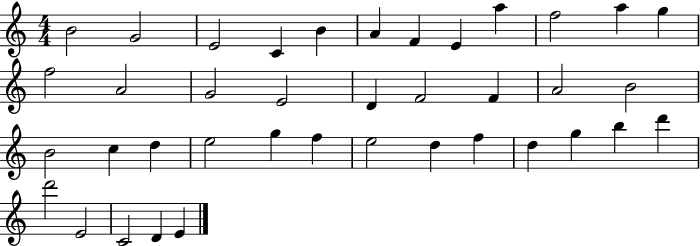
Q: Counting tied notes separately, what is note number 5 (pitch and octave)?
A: B4